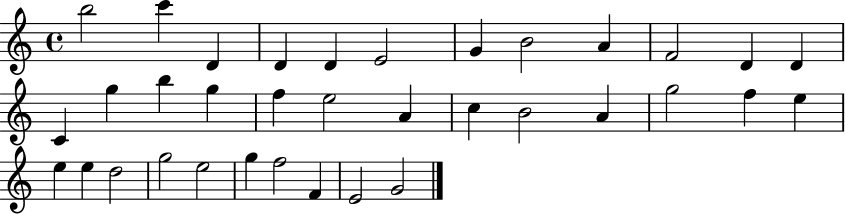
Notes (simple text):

B5/h C6/q D4/q D4/q D4/q E4/h G4/q B4/h A4/q F4/h D4/q D4/q C4/q G5/q B5/q G5/q F5/q E5/h A4/q C5/q B4/h A4/q G5/h F5/q E5/q E5/q E5/q D5/h G5/h E5/h G5/q F5/h F4/q E4/h G4/h